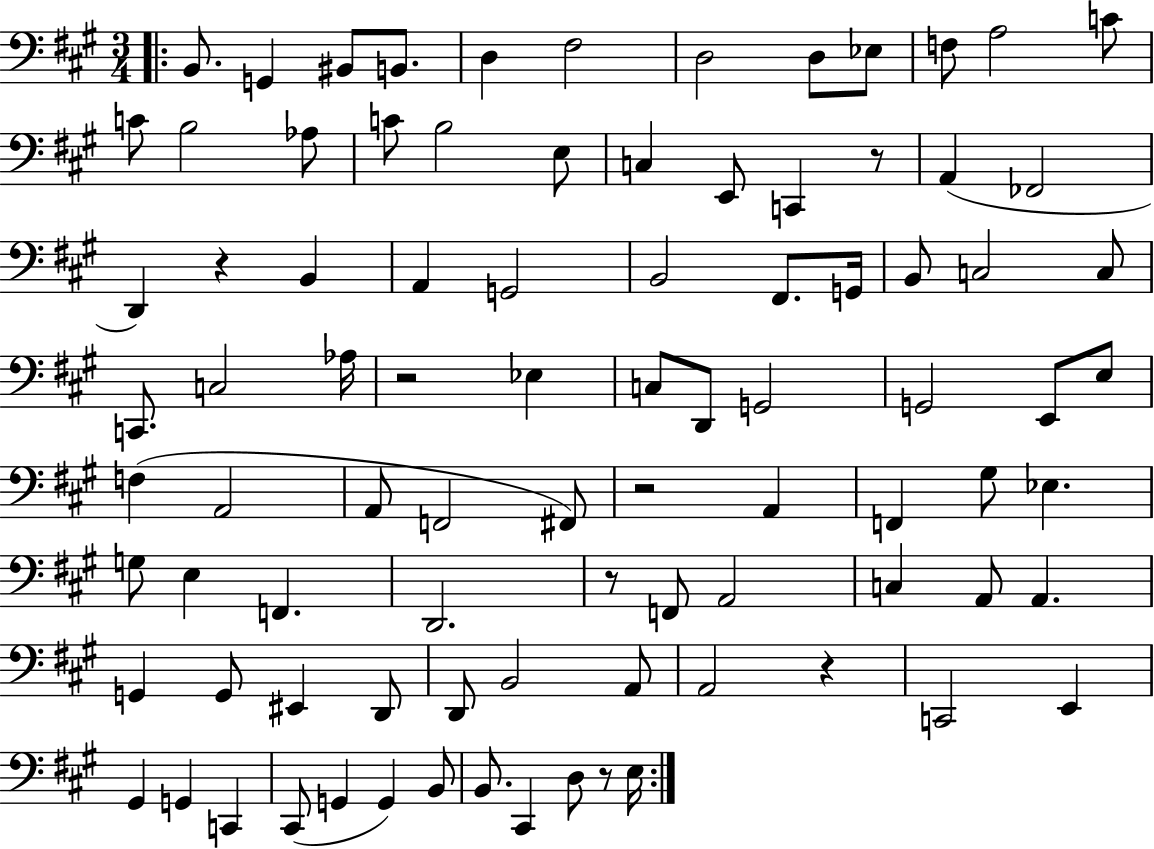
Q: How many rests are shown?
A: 7